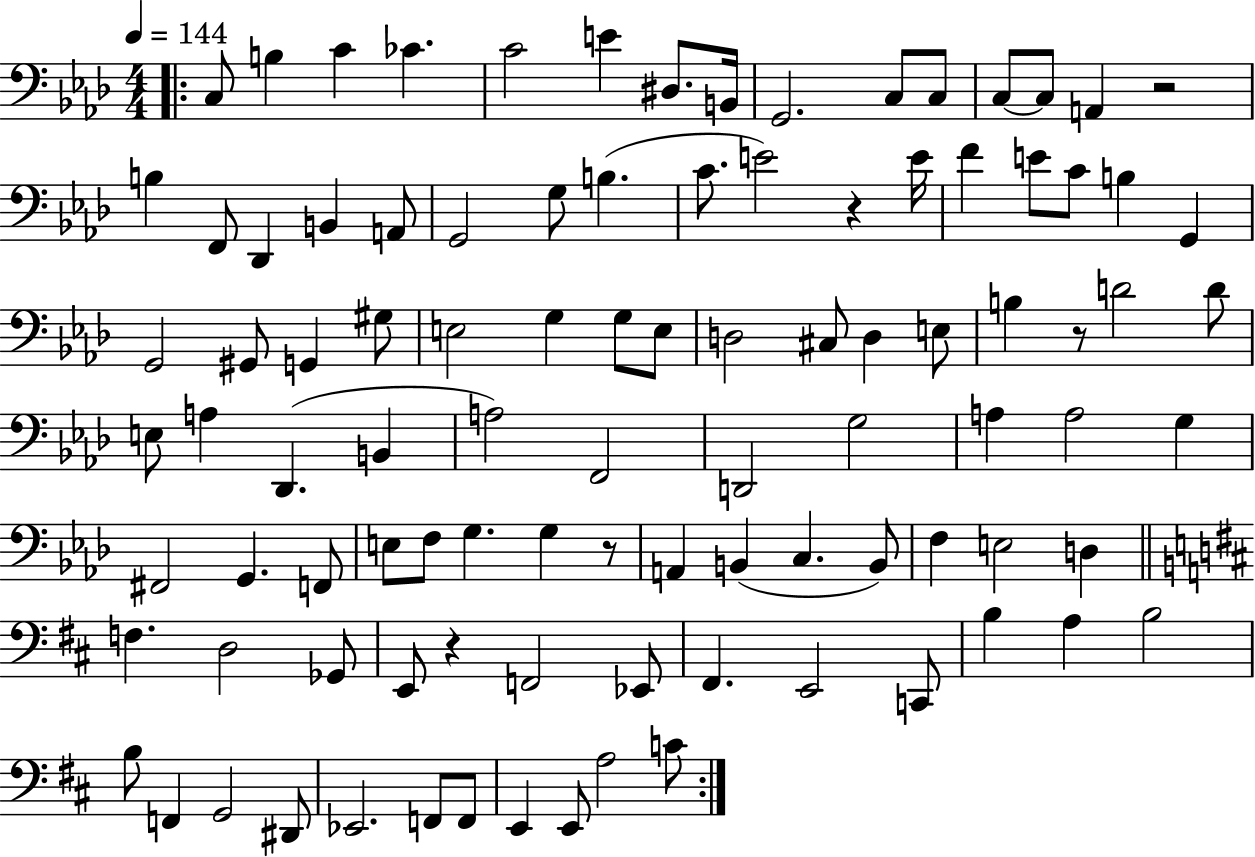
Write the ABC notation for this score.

X:1
T:
M:4/4
L:1/8
Q:1/4=144
K:Ab clef=bass
|: C, =B,2 C2 _C3 | C4 =E2 ^D,3/2 =B,,/2 | G,,6 C, C, | C,- C, =A,,2 z4 |
=B,2 F,, D,,2 =B,,2 =A,, | G,,4 G, (=B,3 | C3/2 =E4) z2 =E/2 | F2 =E C =B,2 G,,2 |
G,,4 ^G,, =G,,2 ^G, | =E,4 G,2 G, =E, | =D,4 ^C, =D,2 =E, | =B,2 z =D4 =D |
=E, =A,2 (D,,3 =B,,2 | =A,4) F,,4 | =D,,4 G,4 | =A,2 =A,4 G,2 |
^F,,4 G,,3 =F,, | =E, F, G,3 G,2 z | =A,,2 (=B,,2 C,3 =B,,) | F,2 =E,4 =D,2 ||
K:D clef=bass
=F,3 D,4 _G,, | E,, z2 =F,,4 _E,, | F,,3 E,,4 =C,, | B,2 A,2 B,4 |
B, =F,,2 G,,4 ^D,, | _E,,6 =F,, =F,, | E,,2 E,, A,4 =C :|